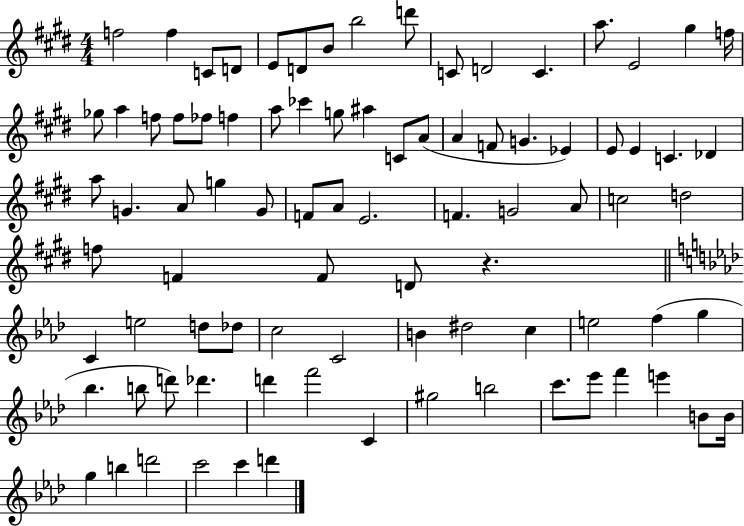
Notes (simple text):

F5/h F5/q C4/e D4/e E4/e D4/e B4/e B5/h D6/e C4/e D4/h C4/q. A5/e. E4/h G#5/q F5/s Gb5/e A5/q F5/e F5/e Fb5/e F5/q A5/e Cb6/q G5/e A#5/q C4/e A4/e A4/q F4/e G4/q. Eb4/q E4/e E4/q C4/q. Db4/q A5/e G4/q. A4/e G5/q G4/e F4/e A4/e E4/h. F4/q. G4/h A4/e C5/h D5/h F5/e F4/q F4/e D4/e R/q. C4/q E5/h D5/e Db5/e C5/h C4/h B4/q D#5/h C5/q E5/h F5/q G5/q Bb5/q. B5/e D6/e Db6/q. D6/q F6/h C4/q G#5/h B5/h C6/e. Eb6/e F6/q E6/q B4/e B4/s G5/q B5/q D6/h C6/h C6/q D6/q